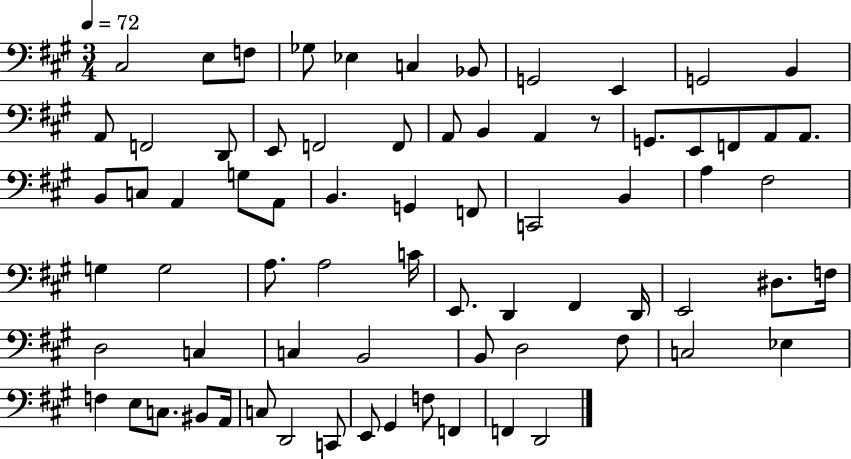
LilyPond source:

{
  \clef bass
  \numericTimeSignature
  \time 3/4
  \key a \major
  \tempo 4 = 72
  cis2 e8 f8 | ges8 ees4 c4 bes,8 | g,2 e,4 | g,2 b,4 | \break a,8 f,2 d,8 | e,8 f,2 f,8 | a,8 b,4 a,4 r8 | g,8. e,8 f,8 a,8 a,8. | \break b,8 c8 a,4 g8 a,8 | b,4. g,4 f,8 | c,2 b,4 | a4 fis2 | \break g4 g2 | a8. a2 c'16 | e,8. d,4 fis,4 d,16 | e,2 dis8. f16 | \break d2 c4 | c4 b,2 | b,8 d2 fis8 | c2 ees4 | \break f4 e8 c8. bis,8 a,16 | c8 d,2 c,8 | e,8 gis,4 f8 f,4 | f,4 d,2 | \break \bar "|."
}